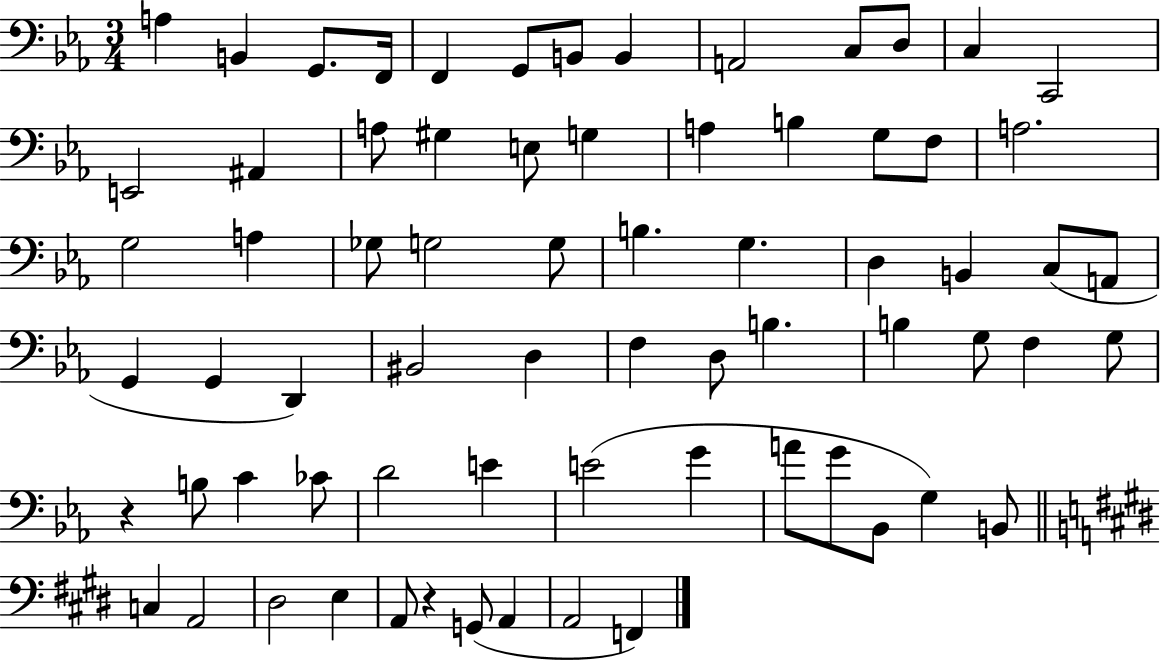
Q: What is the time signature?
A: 3/4